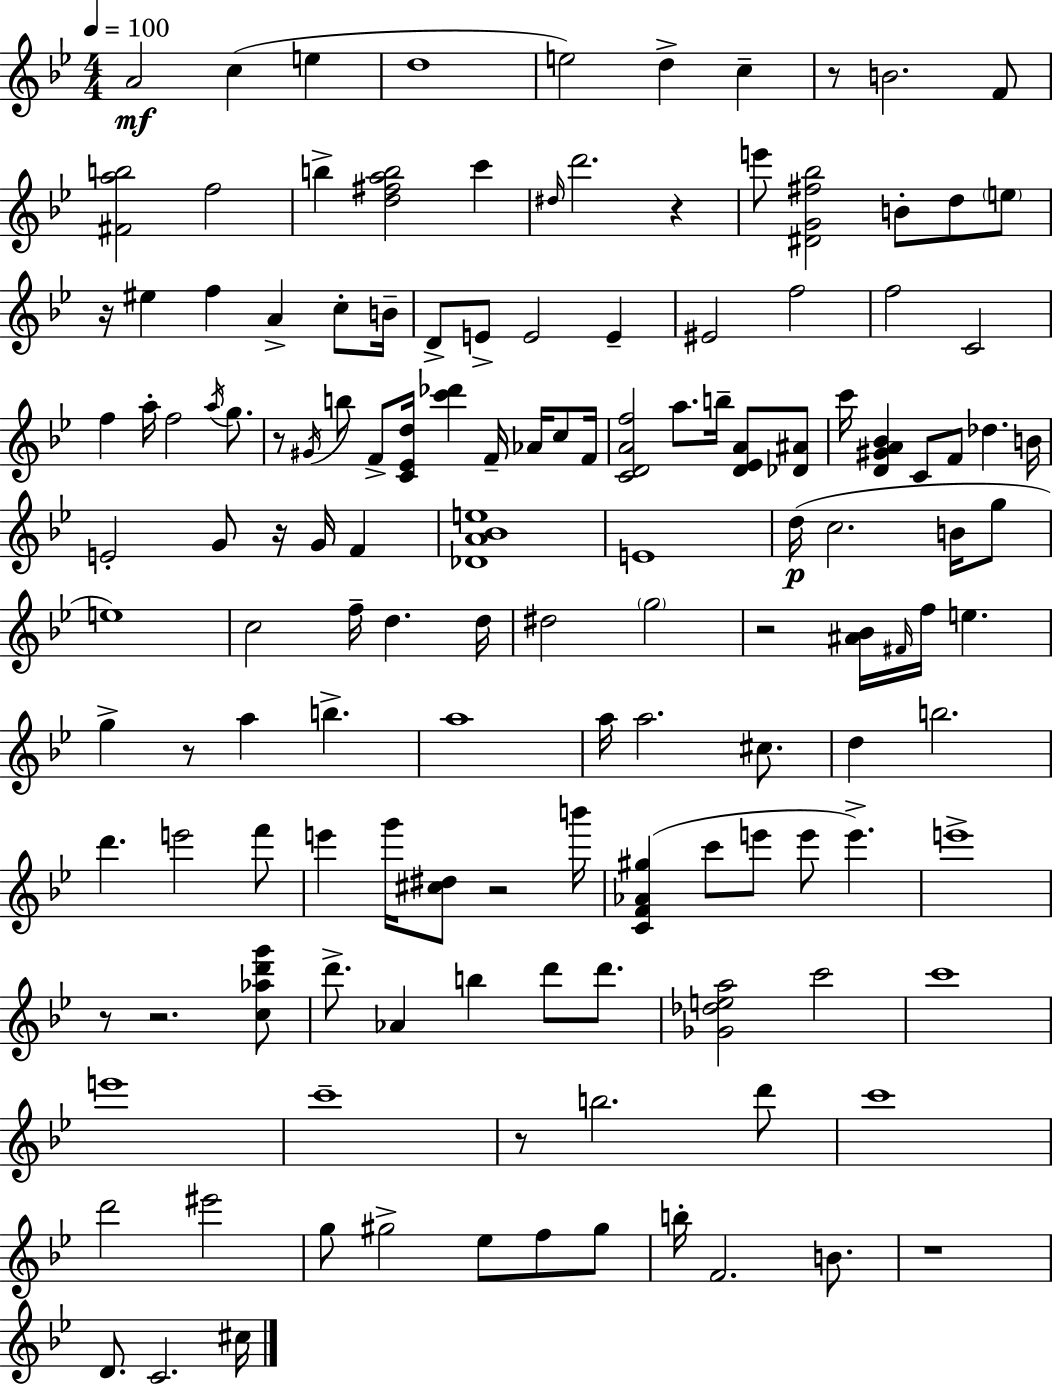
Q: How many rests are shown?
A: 12